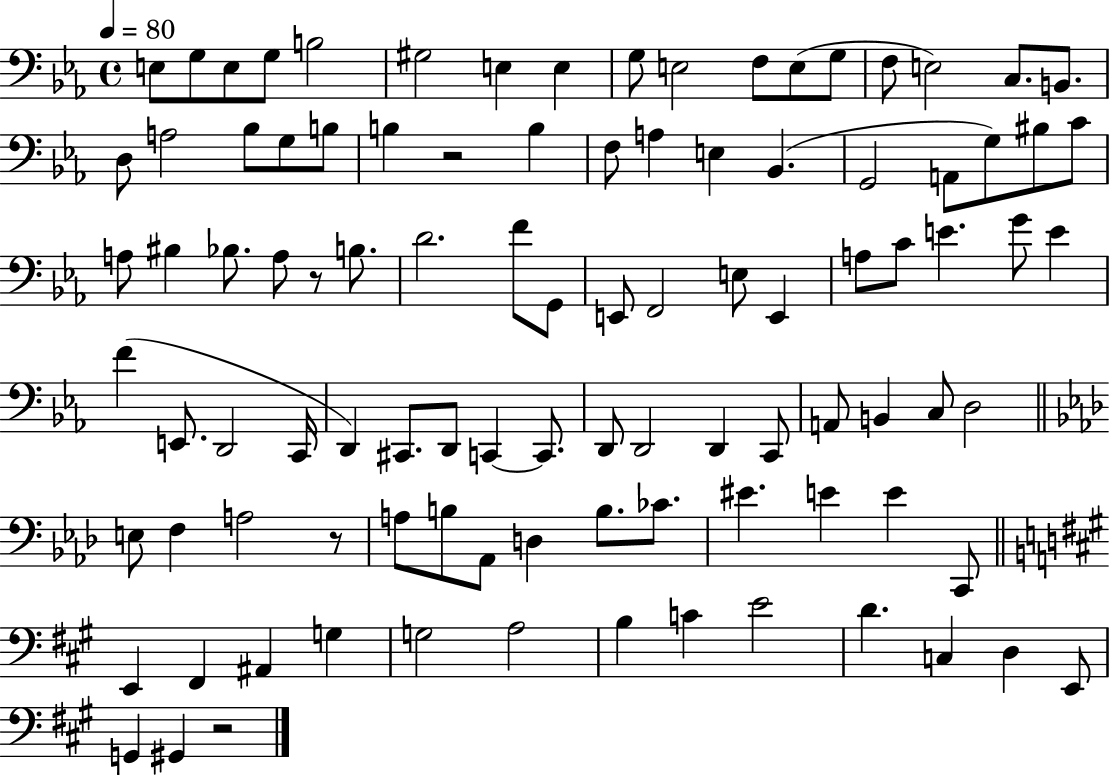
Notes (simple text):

E3/e G3/e E3/e G3/e B3/h G#3/h E3/q E3/q G3/e E3/h F3/e E3/e G3/e F3/e E3/h C3/e. B2/e. D3/e A3/h Bb3/e G3/e B3/e B3/q R/h B3/q F3/e A3/q E3/q Bb2/q. G2/h A2/e G3/e B#3/e C4/e A3/e B#3/q Bb3/e. A3/e R/e B3/e. D4/h. F4/e G2/e E2/e F2/h E3/e E2/q A3/e C4/e E4/q. G4/e E4/q F4/q E2/e. D2/h C2/s D2/q C#2/e. D2/e C2/q C2/e. D2/e D2/h D2/q C2/e A2/e B2/q C3/e D3/h E3/e F3/q A3/h R/e A3/e B3/e Ab2/e D3/q B3/e. Cb4/e. E#4/q. E4/q E4/q C2/e E2/q F#2/q A#2/q G3/q G3/h A3/h B3/q C4/q E4/h D4/q. C3/q D3/q E2/e G2/q G#2/q R/h